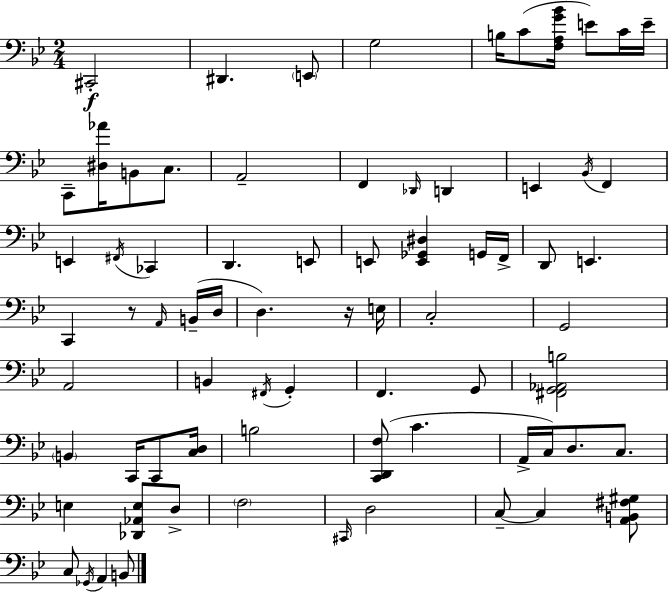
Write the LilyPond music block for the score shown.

{
  \clef bass
  \numericTimeSignature
  \time 2/4
  \key g \minor
  cis,2-.\f | dis,4. \parenthesize e,8 | g2 | b16 c'8( <f a g' bes'>16 e'8) c'16 e'16-- | \break c,8-- <dis aes'>16 b,8 c8. | a,2-- | f,4 \grace { des,16 } d,4 | e,4 \acciaccatura { bes,16 } f,4 | \break e,4 \acciaccatura { fis,16 } ces,4 | d,4. e,8 | e,8 <e, ges, dis>4 g,16 f,16-> | d,8 e,4. | \break c,4 r8 \grace { a,16 }( b,16-- d16 | d4.) r16 e16 | c2-. | g,2 | \break a,2 | b,4 \acciaccatura { fis,16 } g,4-. | f,4. g,8 | <fis, g, aes, b>2 | \break \parenthesize b,4 c,16 c,8 <c d>16 | b2 | <c, d, f>8( c'4. | a,16-> c16) d8. c8. | \break e4 <des, aes, e>8 d8-> | \parenthesize f2 | \grace { cis,16 } d2 | c8--~ c4 <a, b, fis gis>8 | \break c8 \acciaccatura { ges,16 } a,4 b,8 | \bar "|."
}